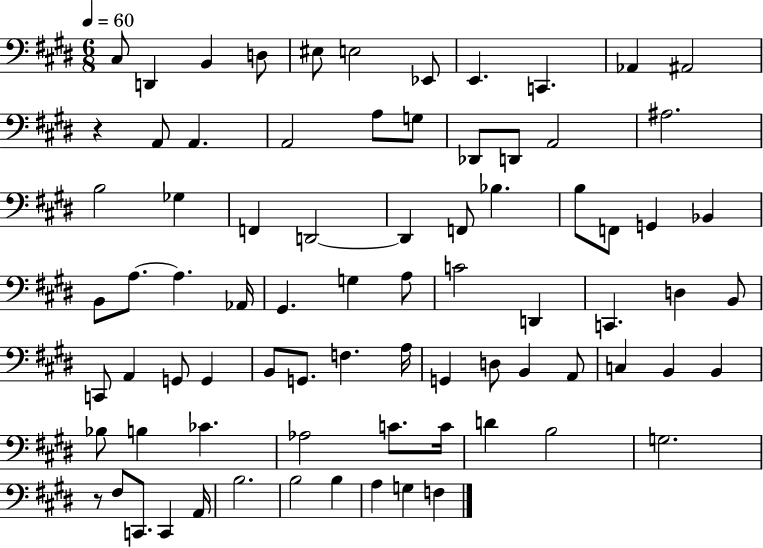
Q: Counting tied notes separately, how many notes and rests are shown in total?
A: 79